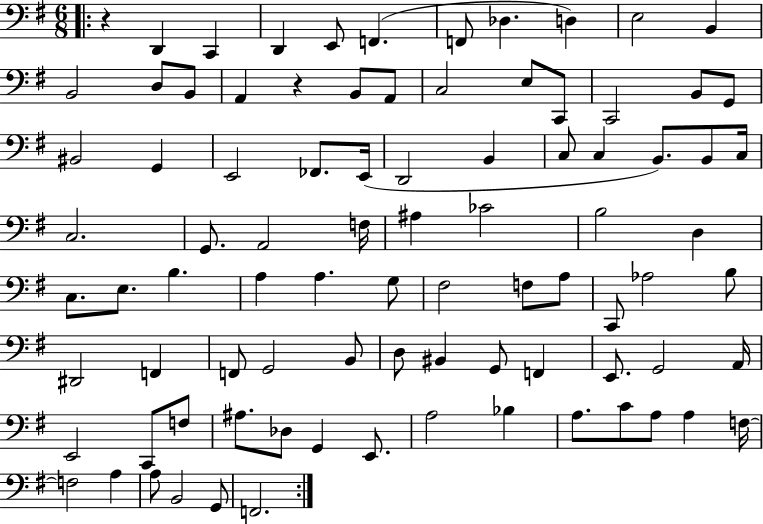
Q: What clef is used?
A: bass